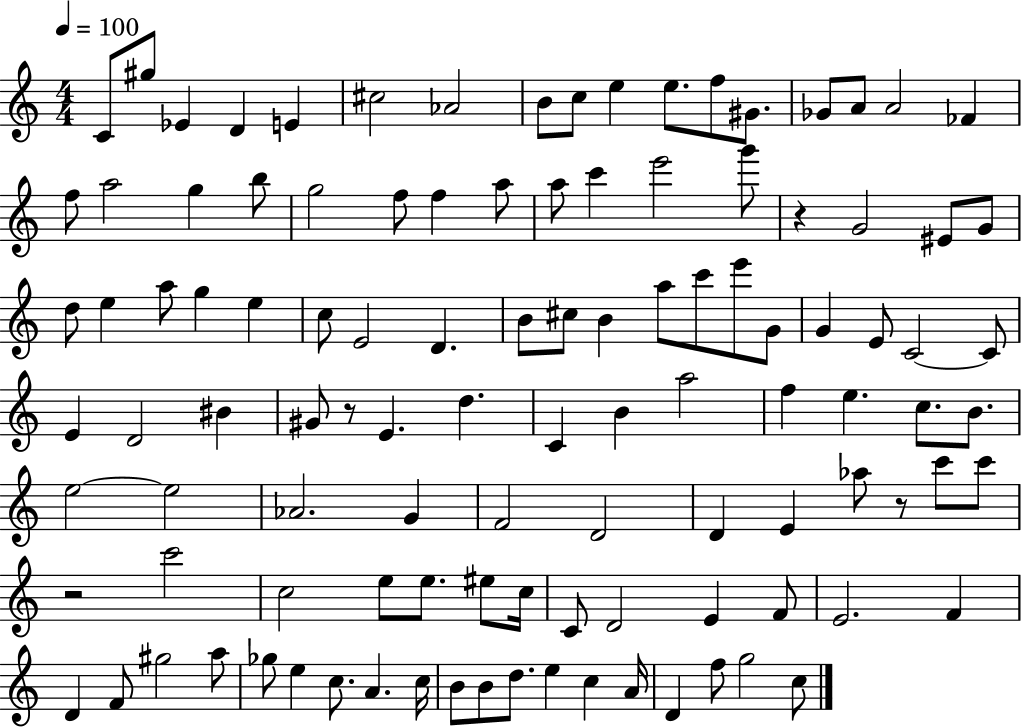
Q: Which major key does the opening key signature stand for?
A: C major